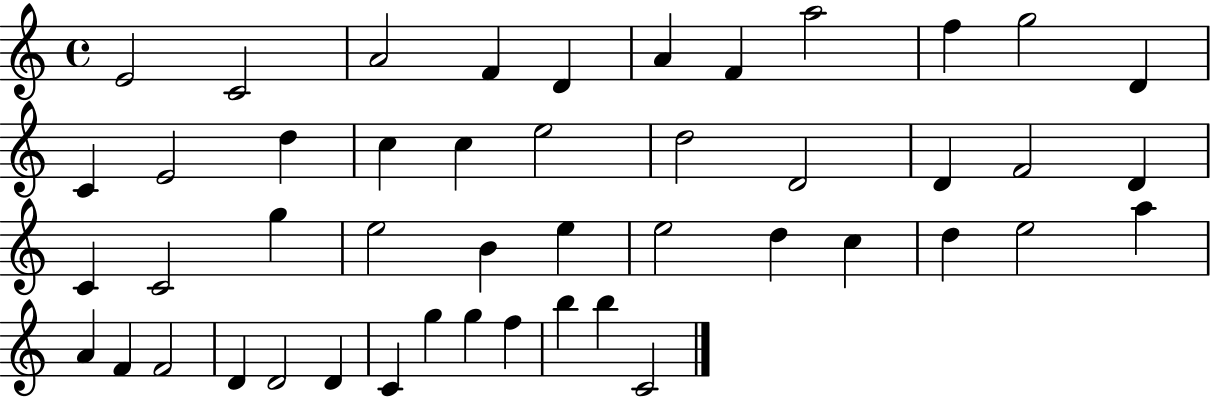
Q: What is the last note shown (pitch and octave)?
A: C4